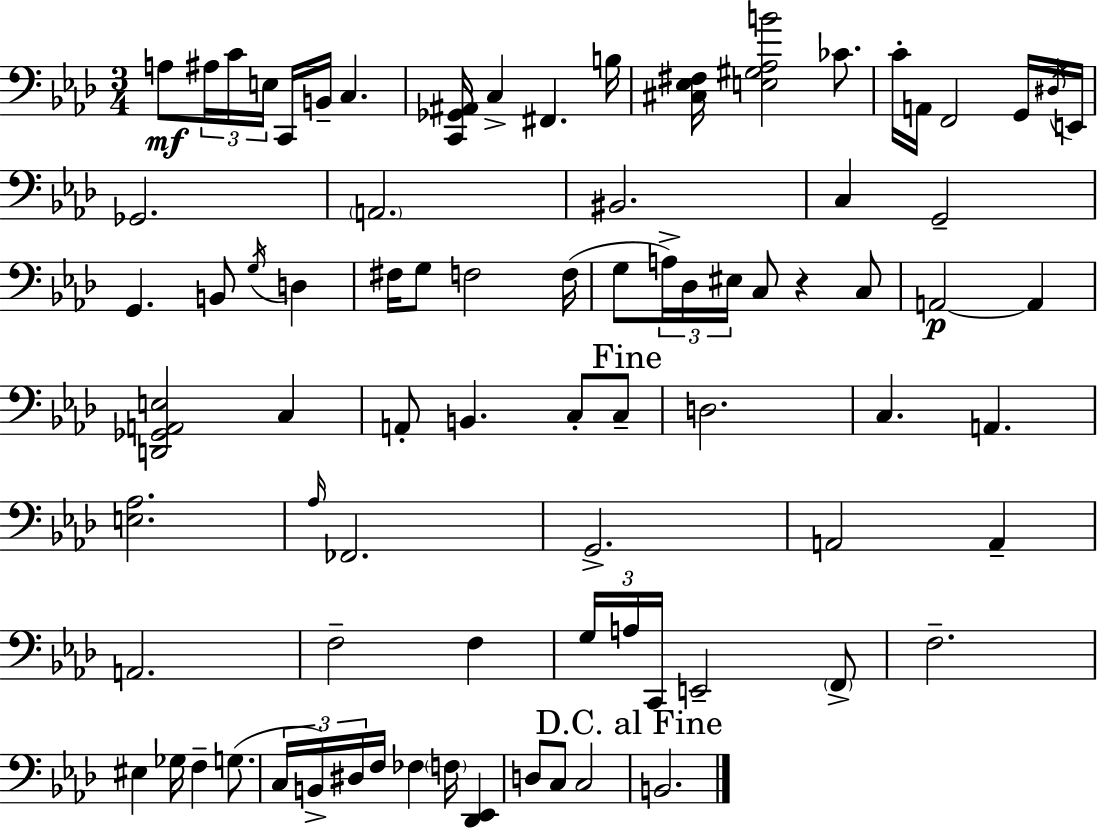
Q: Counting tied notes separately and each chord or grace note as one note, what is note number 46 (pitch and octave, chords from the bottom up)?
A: C3